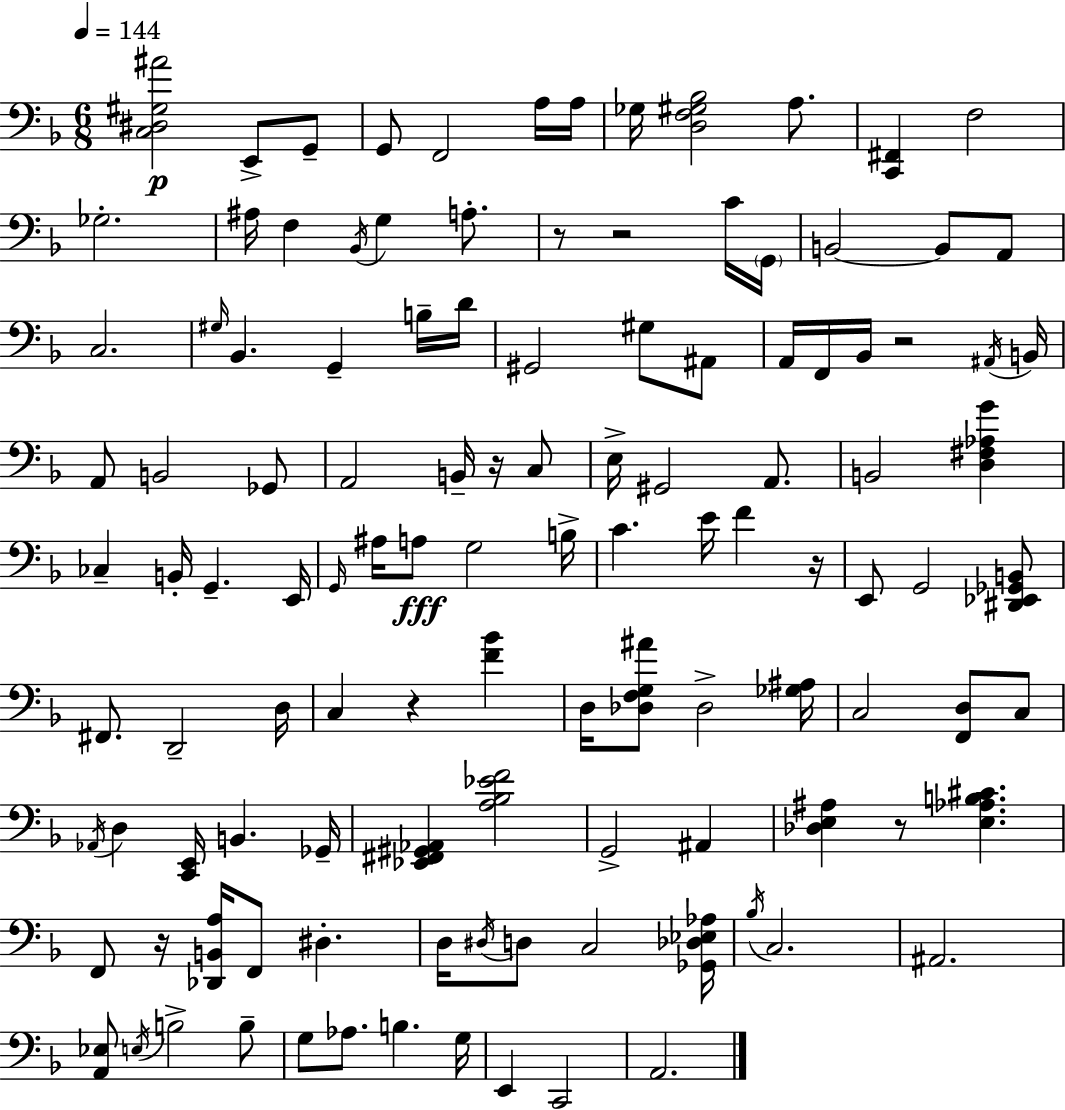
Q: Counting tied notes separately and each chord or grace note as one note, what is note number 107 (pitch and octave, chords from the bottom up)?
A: E2